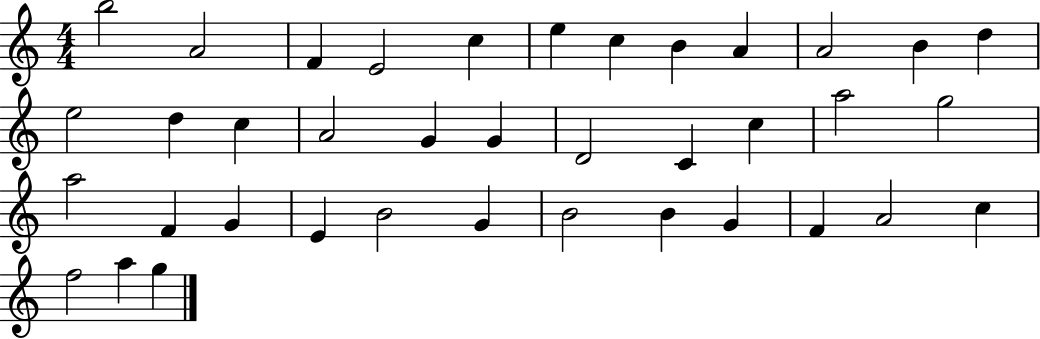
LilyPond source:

{
  \clef treble
  \numericTimeSignature
  \time 4/4
  \key c \major
  b''2 a'2 | f'4 e'2 c''4 | e''4 c''4 b'4 a'4 | a'2 b'4 d''4 | \break e''2 d''4 c''4 | a'2 g'4 g'4 | d'2 c'4 c''4 | a''2 g''2 | \break a''2 f'4 g'4 | e'4 b'2 g'4 | b'2 b'4 g'4 | f'4 a'2 c''4 | \break f''2 a''4 g''4 | \bar "|."
}